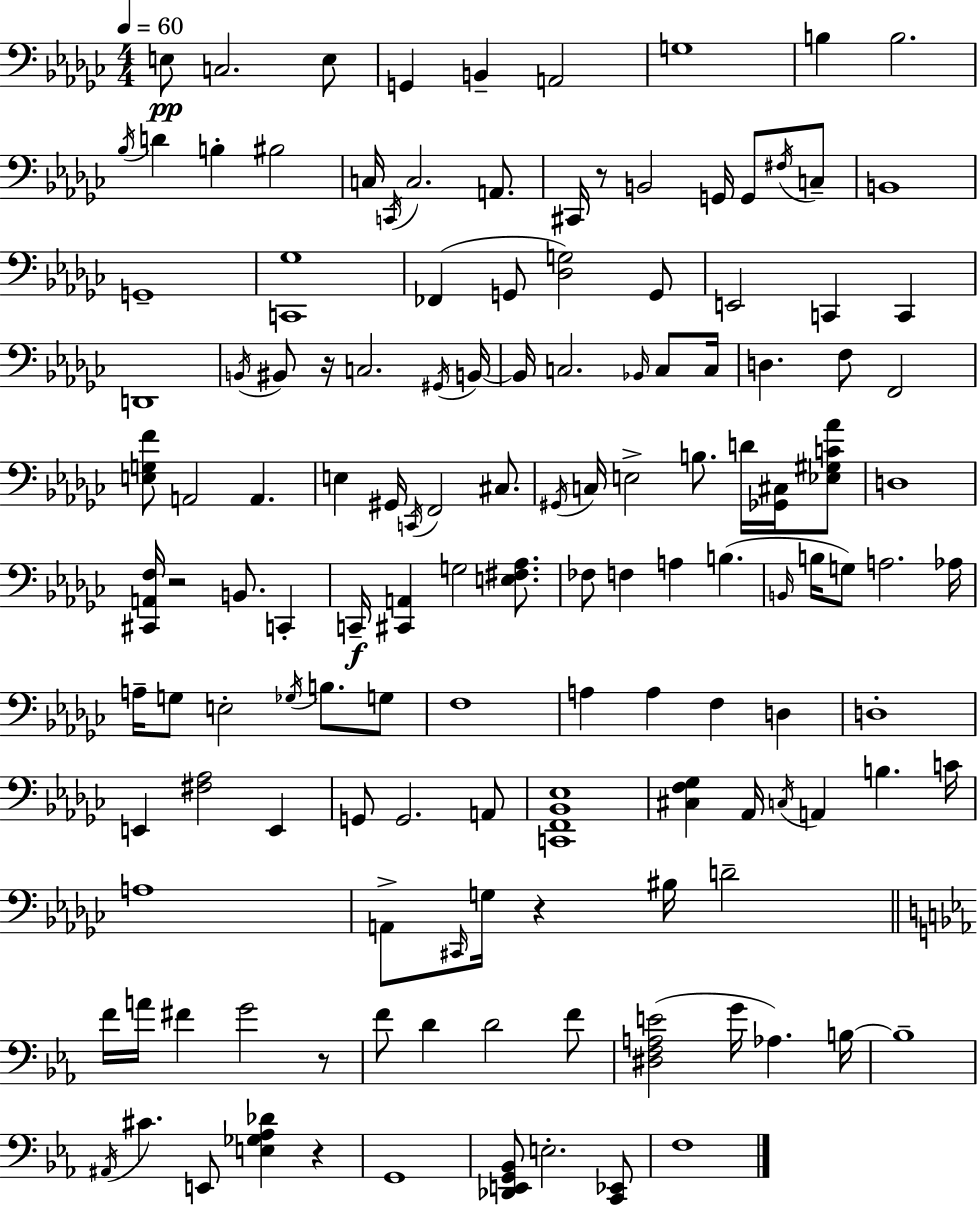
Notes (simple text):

E3/e C3/h. E3/e G2/q B2/q A2/h G3/w B3/q B3/h. {Bb3/s} D4/q B3/q B#3/h C3/s {C2/s} C3/h. A2/e. C#2/s R/e B2/h G2/s G2/e {F#3/s} C3/e B2/w G2/w [C2,Gb3]/w Fb2/q G2/e [Db3,G3]/h G2/e E2/h C2/q C2/q D2/w {B2/s} B#2/e R/s C3/h. {G#2/s} B2/s B2/s C3/h. {Bb2/s} C3/e C3/s D3/q. F3/e F2/h [E3,G3,F4]/e A2/h A2/q. E3/q G#2/s {C2/s} F2/h C#3/e. {G#2/s} C3/s E3/h B3/e. D4/s [Gb2,C#3]/s [Eb3,G#3,C4,Ab4]/e D3/w [C#2,A2,F3]/s R/h B2/e. C2/q C2/s [C#2,A2]/q G3/h [E3,F#3,Ab3]/e. Fb3/e F3/q A3/q B3/q. {B2/s} B3/s G3/e A3/h. Ab3/s A3/s G3/e E3/h {Gb3/s} B3/e. G3/e F3/w A3/q A3/q F3/q D3/q D3/w E2/q [F#3,Ab3]/h E2/q G2/e G2/h. A2/e [C2,F2,Bb2,Eb3]/w [C#3,F3,Gb3]/q Ab2/s {C3/s} A2/q B3/q. C4/s A3/w A2/e {C#2/s} G3/s R/q B#3/s D4/h F4/s A4/s F#4/q G4/h R/e F4/e D4/q D4/h F4/e [D#3,F3,A3,E4]/h G4/s Ab3/q. B3/s B3/w {A#2/s} C#4/q. E2/e [E3,Gb3,Ab3,Db4]/q R/q G2/w [Db2,E2,G2,Bb2]/e E3/h. [C2,Eb2]/e F3/w